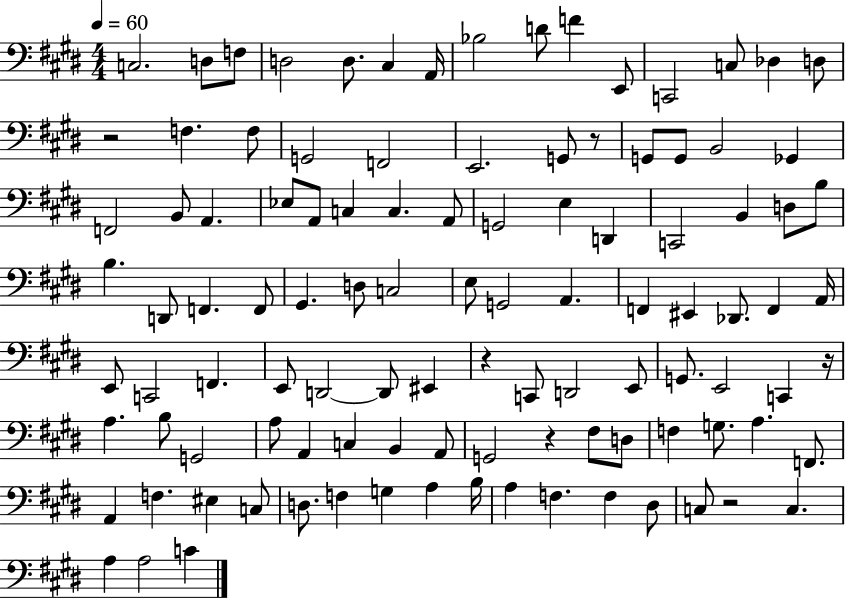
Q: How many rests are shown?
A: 6